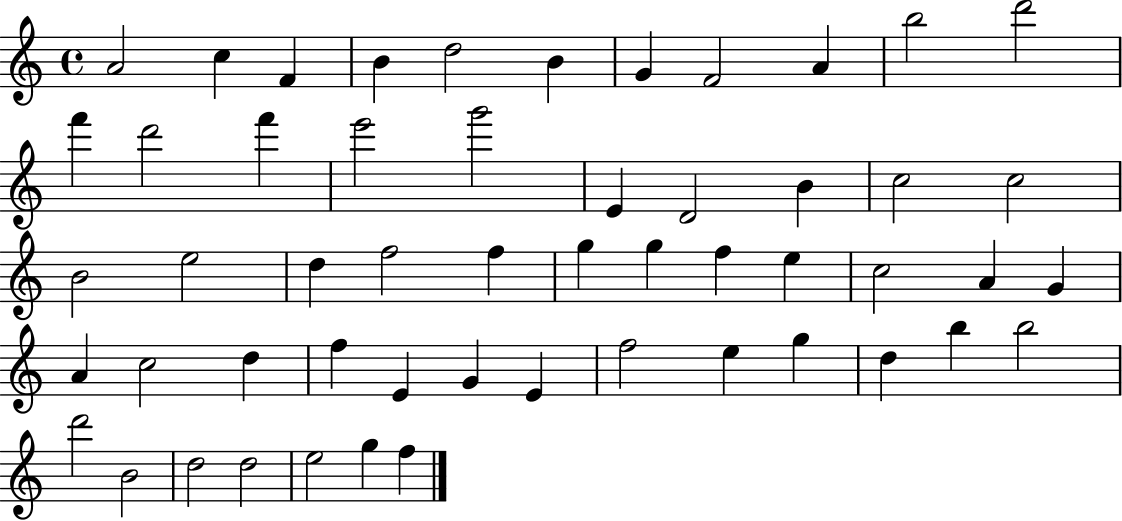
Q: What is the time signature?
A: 4/4